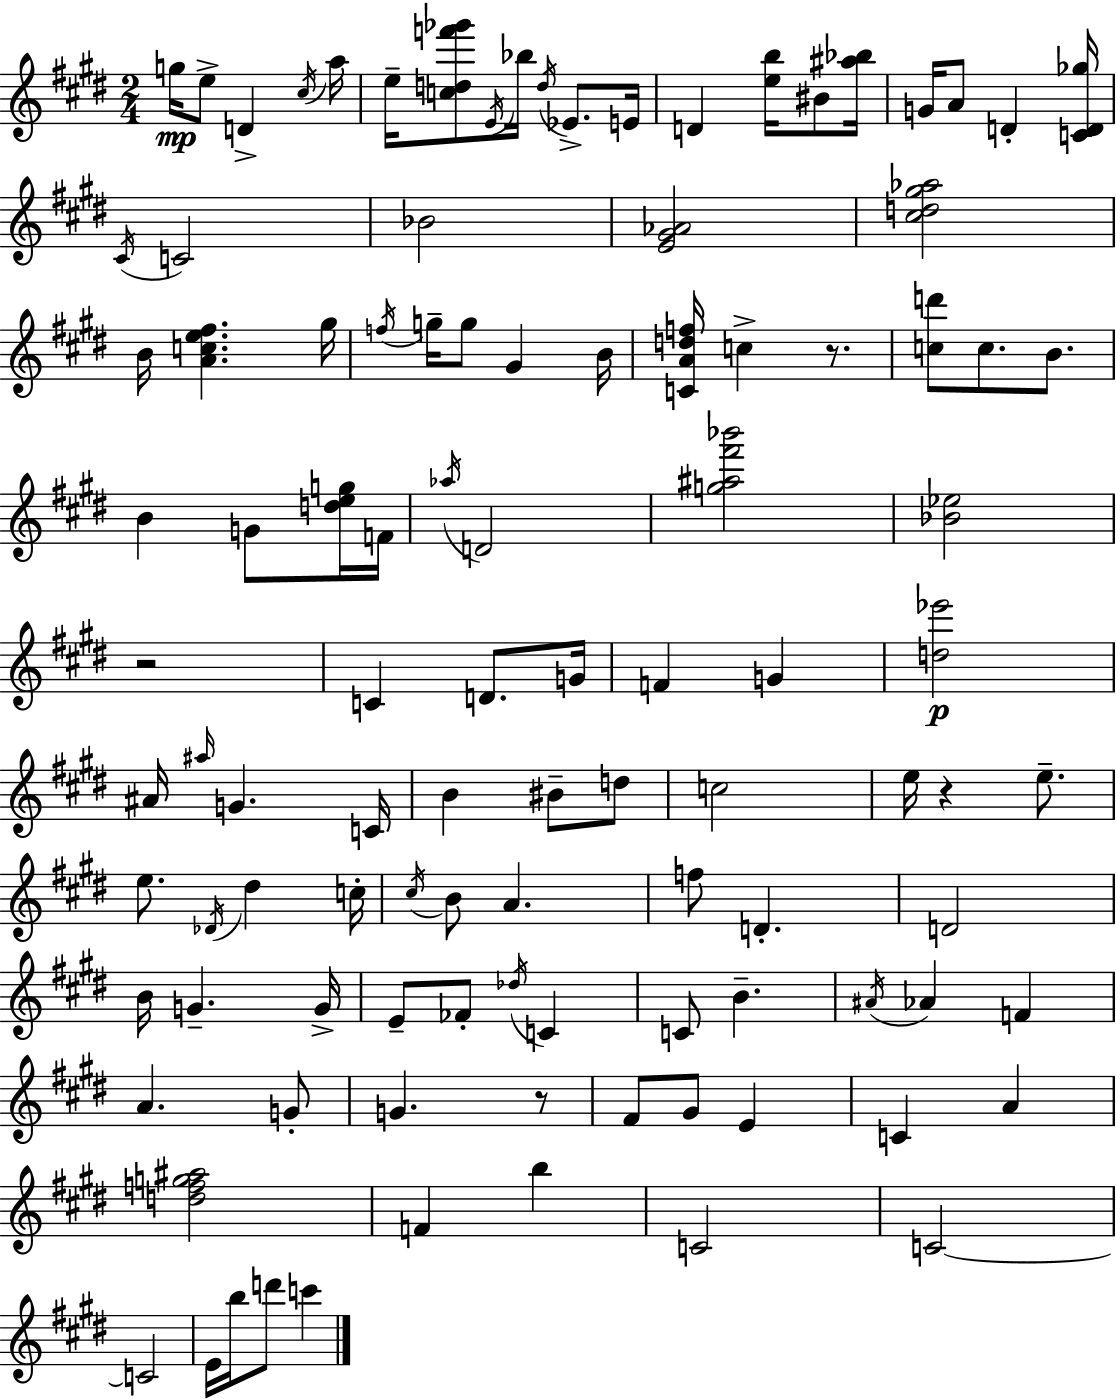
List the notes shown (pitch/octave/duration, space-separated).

G5/s E5/e D4/q {C#5/s} A5/s E5/s [C5,D5,F6,Gb6]/e {E4/s} Bb5/s {D5/s} Eb4/e. E4/s D4/q [E5,B5]/s B#4/e [A#5,Bb5]/s G4/s A4/e D4/q [C4,D4,Gb5]/s {C#4/s} C4/h Bb4/h [E4,G#4,Ab4]/h [C#5,D5,G#5,Ab5]/h B4/s [A4,C5,E5,F#5]/q. G#5/s {F5/s} G5/s G5/e G#4/q B4/s [C4,A4,D5,F5]/s C5/q R/e. [C5,D6]/e C5/e. B4/e. B4/q G4/e [D5,E5,G5]/s F4/s {Ab5/s} D4/h [G5,A#5,F#6,Bb6]/h [Bb4,Eb5]/h R/h C4/q D4/e. G4/s F4/q G4/q [D5,Eb6]/h A#4/s {A#5/s} G4/q. C4/s B4/q B#4/e D5/e C5/h E5/s R/q E5/e. E5/e. {Db4/s} D#5/q C5/s {C#5/s} B4/e A4/q. F5/e D4/q. D4/h B4/s G4/q. G4/s E4/e Fb4/e {Db5/s} C4/q C4/e B4/q. {A#4/s} Ab4/q F4/q A4/q. G4/e G4/q. R/e F#4/e G#4/e E4/q C4/q A4/q [D5,F5,G5,A#5]/h F4/q B5/q C4/h C4/h C4/h E4/s B5/s D6/e C6/q